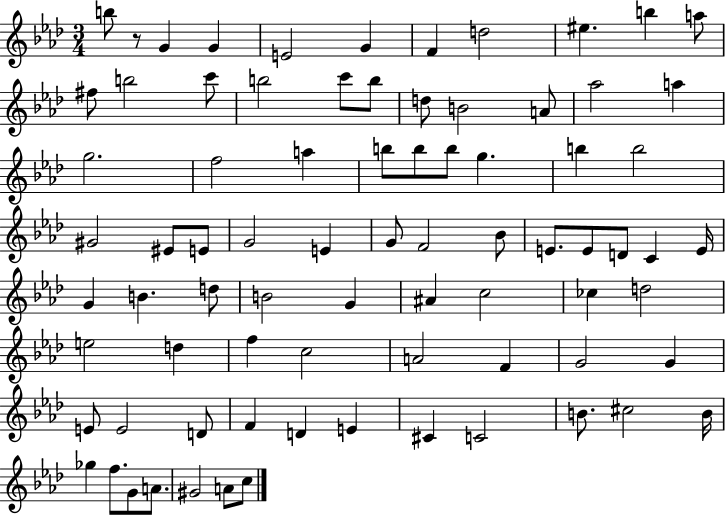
{
  \clef treble
  \numericTimeSignature
  \time 3/4
  \key aes \major
  b''8 r8 g'4 g'4 | e'2 g'4 | f'4 d''2 | eis''4. b''4 a''8 | \break fis''8 b''2 c'''8 | b''2 c'''8 b''8 | d''8 b'2 a'8 | aes''2 a''4 | \break g''2. | f''2 a''4 | b''8 b''8 b''8 g''4. | b''4 b''2 | \break gis'2 eis'8 e'8 | g'2 e'4 | g'8 f'2 bes'8 | e'8. e'8 d'8 c'4 e'16 | \break g'4 b'4. d''8 | b'2 g'4 | ais'4 c''2 | ces''4 d''2 | \break e''2 d''4 | f''4 c''2 | a'2 f'4 | g'2 g'4 | \break e'8 e'2 d'8 | f'4 d'4 e'4 | cis'4 c'2 | b'8. cis''2 b'16 | \break ges''4 f''8. g'8 a'8. | gis'2 a'8 c''8 | \bar "|."
}